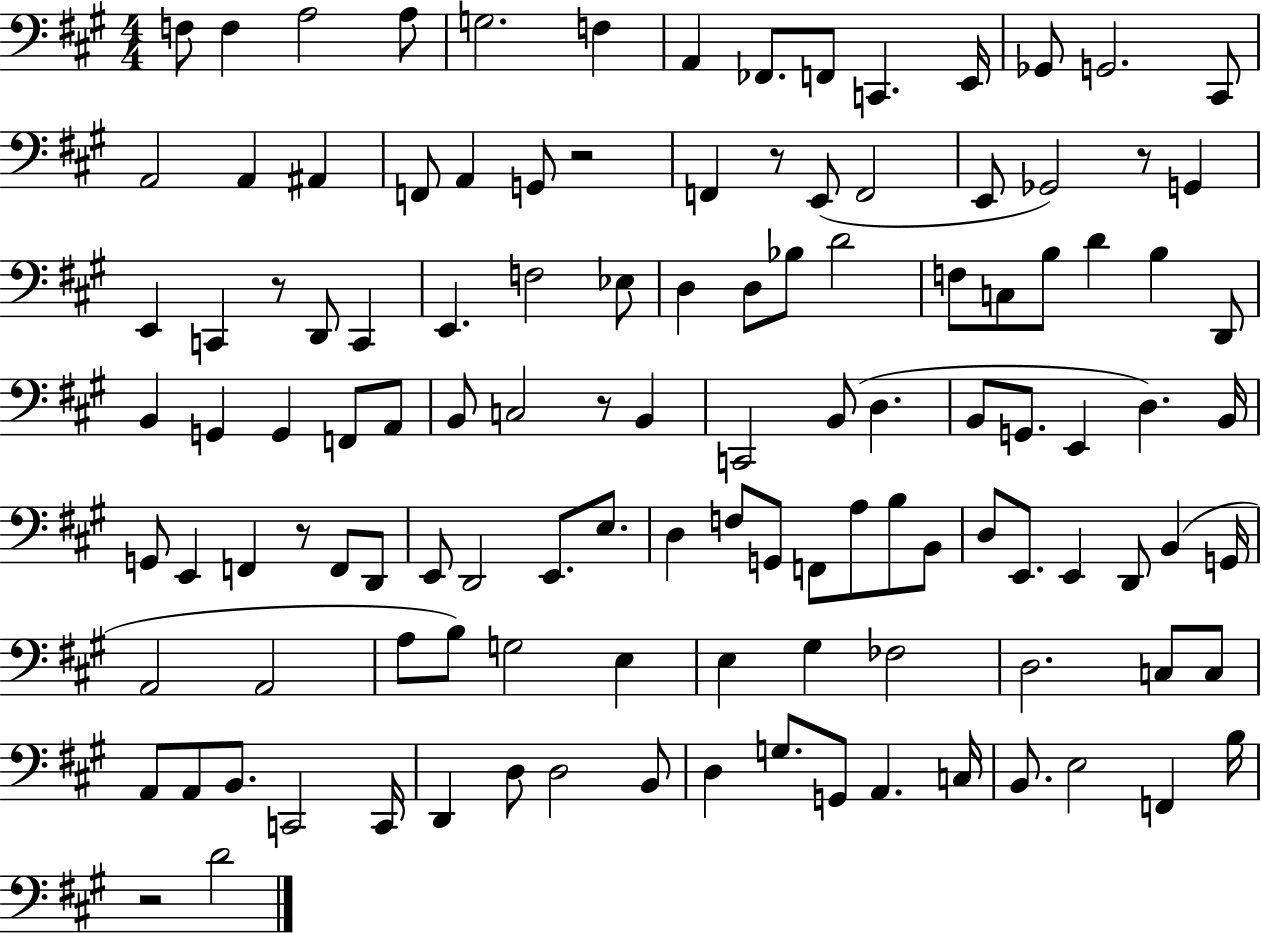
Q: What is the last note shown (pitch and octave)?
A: D4